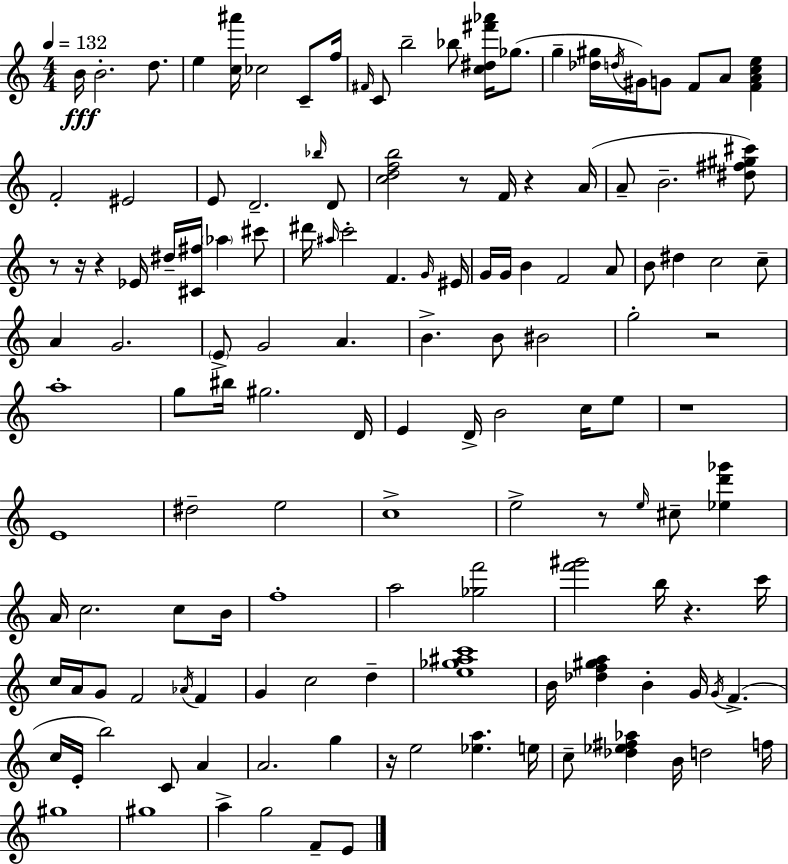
{
  \clef treble
  \numericTimeSignature
  \time 4/4
  \key a \minor
  \tempo 4 = 132
  b'16\fff b'2.-. d''8. | e''4 <c'' ais'''>16 ces''2 c'8-- f''16 | \grace { fis'16 } c'8 b''2-- bes''8 <c'' dis'' fis''' aes'''>16 ges''8.( | g''4-- <des'' gis''>16 \acciaccatura { d''16 } gis'16) g'8 f'8 a'8 <f' a' c'' e''>4 | \break f'2-. eis'2 | e'8 d'2.-- \grace { bes''16 } d'8 | <c'' d'' f'' b''>2 r8 f'16 r4 a'16( | a'8-- b'2.-- <dis'' fis'' gis'' cis'''>8) | \break r8 r16 r4 ees'16 dis''16-- <cis' fis''>16 \parenthesize aes''4 cis'''8 | dis'''16 \grace { ais''16 } c'''2-. f'4. \grace { g'16 } eis'16 | g'16 g'16 b'4 f'2 a'8 | b'8 dis''4 c''2 c''8-- | \break a'4 g'2. | \parenthesize e'8-> g'2 a'4. | b'4.-> b'8 bis'2 | g''2-. r2 | \break a''1-. | g''8 bis''16 gis''2. d'16 | e'4 d'16-> b'2 c''16 e''8 | r1 | \break e'1 | dis''2-- e''2 | c''1-> | e''2-> r8 \grace { e''16 } cis''8-- <ees'' d''' ges'''>4 | \break a'16 c''2. c''8 b'16 | f''1-. | a''2 <ges'' f'''>2 | <f''' gis'''>2 b''16 r4. c'''16 | \break c''16 a'16 g'8 f'2 \acciaccatura { aes'16 } f'4 | g'4 c''2 d''4-- | <e'' ges'' ais'' c'''>1 | b'16 <des'' f'' gis'' a''>4 b'4-. g'16 \acciaccatura { g'16 }( f'4.-> | \break c''16 e'16-. b''2) c'8 a'4 | a'2. g''4 | r16 e''2 <ees'' a''>4. e''16 | c''8-- <des'' ees'' fis'' aes''>4 b'16 d''2 f''16 | \break gis''1 | gis''1 | a''4-> g''2 f'8-- e'8 | \bar "|."
}